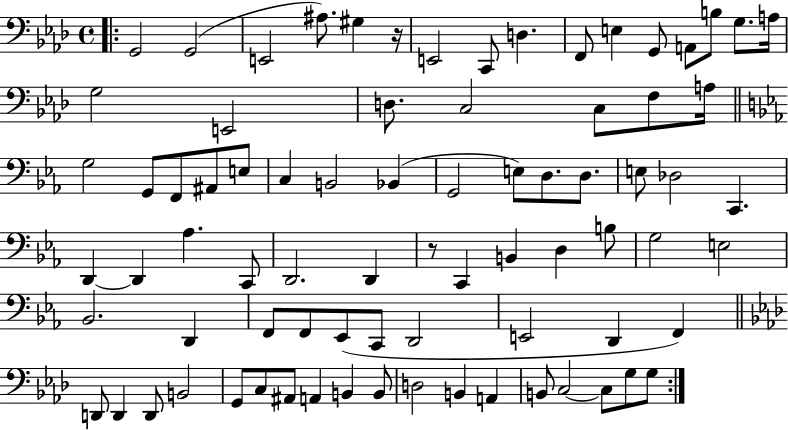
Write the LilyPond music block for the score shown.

{
  \clef bass
  \time 4/4
  \defaultTimeSignature
  \key aes \major
  \repeat volta 2 { \bar ".|:" g,2 g,2( | e,2 ais8.) gis4 r16 | e,2 c,8 d4. | f,8 e4 g,8 a,8 b8 g8. a16 | \break g2 e,2 | d8. c2 c8 f8 a16 | \bar "||" \break \key ees \major g2 g,8 f,8 ais,8 e8 | c4 b,2 bes,4( | g,2 e8) d8. d8. | e8 des2 c,4. | \break d,4~ d,4 aes4. c,8 | d,2. d,4 | r8 c,4 b,4 d4 b8 | g2 e2 | \break bes,2. d,4 | f,8 f,8 ees,8( c,8 d,2 | e,2 d,4 f,4) | \bar "||" \break \key aes \major d,8 d,4 d,8 b,2 | g,8 c8 ais,8 a,4 b,4 b,8 | d2 b,4 a,4 | b,8 c2~ c8 g8 g8 | \break }
}